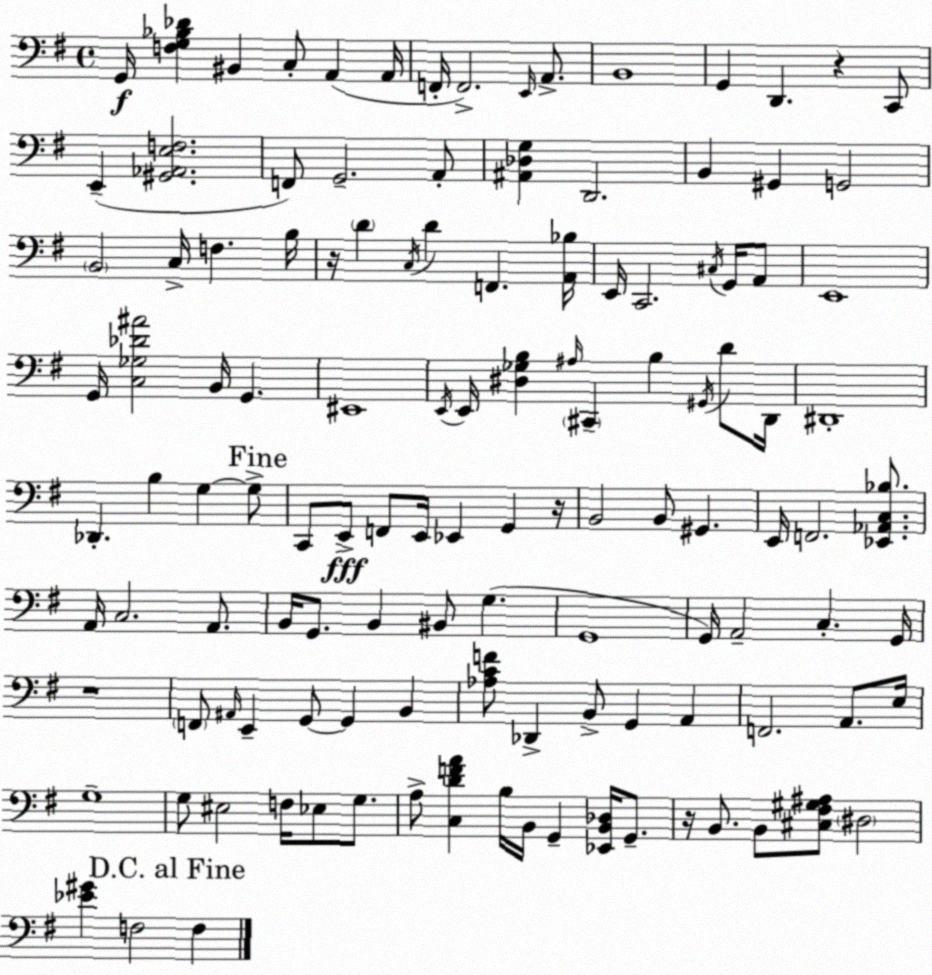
X:1
T:
M:C
L:1/8
K:Em clef=bass
!f!G,,/2 [=F,G,_B,_D]2 ^B,,2 .C, (A,,2 A,,/2 | .=F,,/2 !accent!=F,,6) {E,,/2} !accent!A,,3/2 | B,,8 | G,,2 D,,3 z2 C,, |
(!tenuto!E,,2 [^G,,_A,,E,=F,]6 | =F,,) !tenuto!G,,6 .A,, | [^A,,_D,G,]2 =D,,6 | B,,2 ^G,,2 =G,,4 |
B,,4 !accent!C,/2 =F,3 B,/2 | z/2 D2 {/C,/2} D2 =F,,3 [A,,_B,]/2 | E,,/2 C,,6 {/^C,/2} G,,/2 A,, | E,,8 |
G,,/2 [C,_G,_D^A]4 B,,/2 =G,,3 | ^E,,8 | {/E,,/2} E,,/2 [^D,_G,B,]2 {^A,/2} !tenuto!^C,,2 B,2 {/^G,,/2} =D =D,,/2 | .^D,,8 |
._D,,3 B,2 G,2- !accent!G, "^Fine"| C,, !fff!!accent!E,, =F,, E,,/2 _E,,2 G,,2 z/2 | B,,4 B,, ^G,,3 | E,,/2 =F,,6 [_E,,_A,,C,_B,]3/2 |
A,,/2 C,6 A,,3/2 | B,,/2 G,,3/2 B,,2 ^B,, (G,3 | G,,8 | G,,/2) !tenuto!A,,4 .C,3 G,,/2 |
z8 | =F,, {^A,,/2} !tenuto!E,,2 G,,- G,,2 B,,2 | [_A,C=F] !accent!_D,,2 !accent!B,, G,,2 =A,,2 | =F,,6 A,,3/2 E,/2 |
!tenuto!G,8 | G, ^E,4 =F,/2 _E, G,3/2 | !accent!A, [C,D=FA]2 B,/2 B,,/2 !tenuto!G,,2 [_E,,B,,_D,]/2 !tenuto!G,,3/2 | z/2 B,,3/2 B,, [^C,F,^G,^A,] ^D,4 |
[_E^G]2 =F,4 =F,2 "^D.C. al Fine"|]